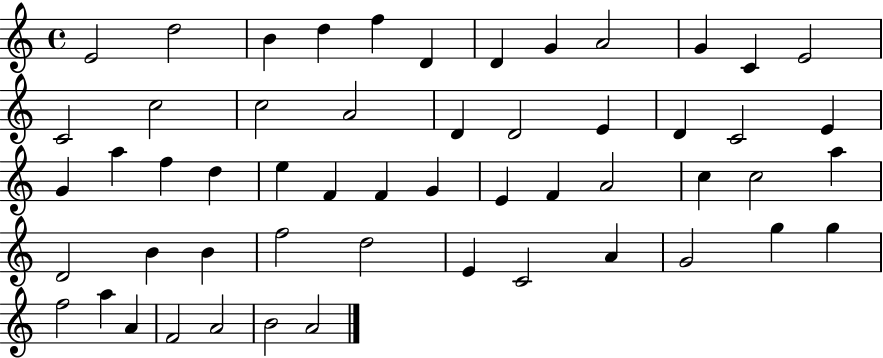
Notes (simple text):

E4/h D5/h B4/q D5/q F5/q D4/q D4/q G4/q A4/h G4/q C4/q E4/h C4/h C5/h C5/h A4/h D4/q D4/h E4/q D4/q C4/h E4/q G4/q A5/q F5/q D5/q E5/q F4/q F4/q G4/q E4/q F4/q A4/h C5/q C5/h A5/q D4/h B4/q B4/q F5/h D5/h E4/q C4/h A4/q G4/h G5/q G5/q F5/h A5/q A4/q F4/h A4/h B4/h A4/h